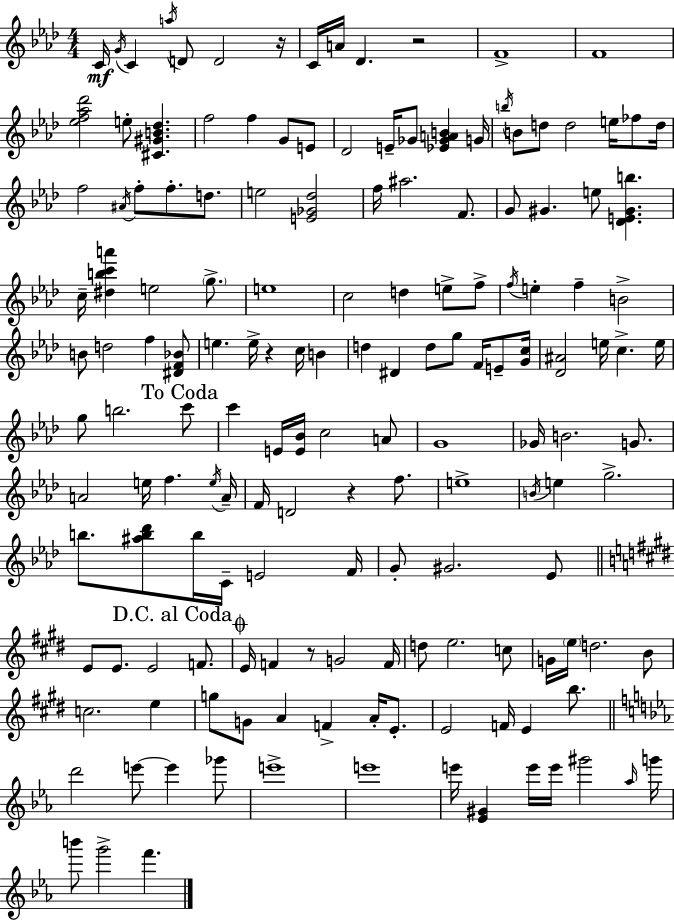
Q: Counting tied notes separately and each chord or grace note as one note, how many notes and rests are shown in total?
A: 157